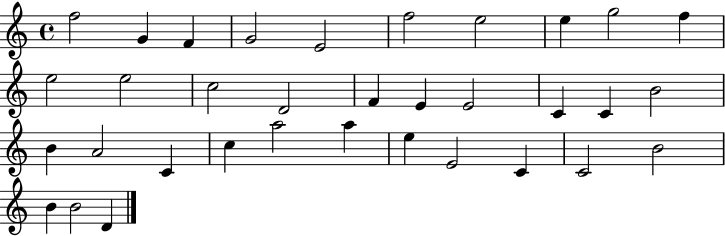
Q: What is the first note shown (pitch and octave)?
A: F5